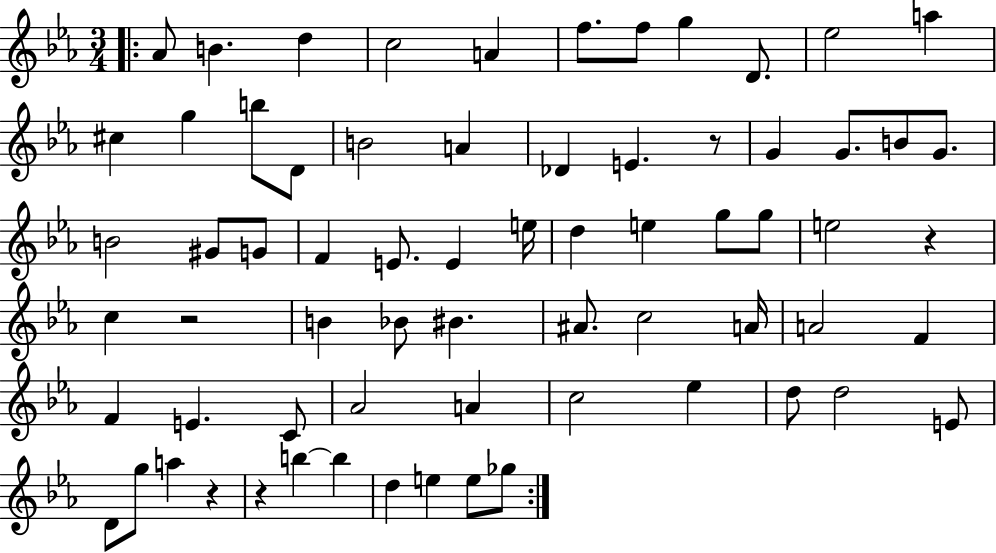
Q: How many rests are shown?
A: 5